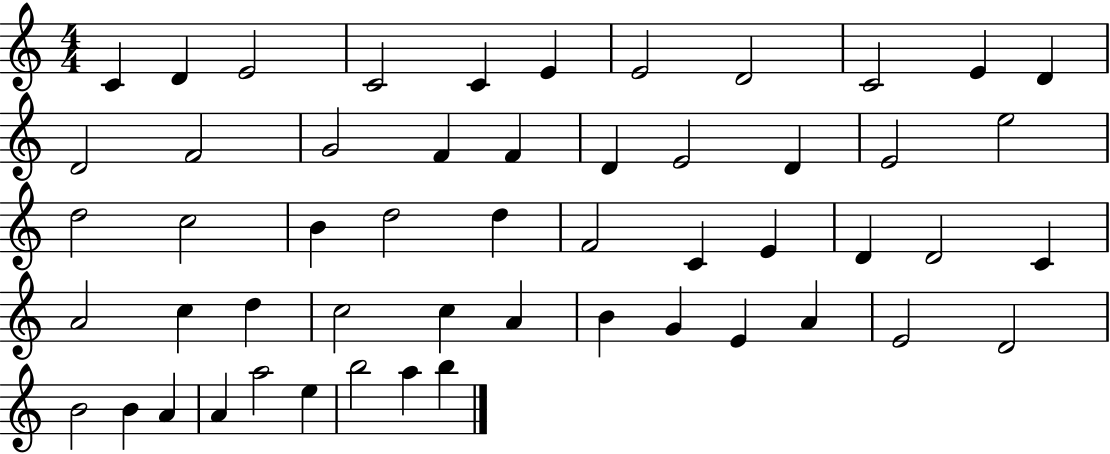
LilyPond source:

{
  \clef treble
  \numericTimeSignature
  \time 4/4
  \key c \major
  c'4 d'4 e'2 | c'2 c'4 e'4 | e'2 d'2 | c'2 e'4 d'4 | \break d'2 f'2 | g'2 f'4 f'4 | d'4 e'2 d'4 | e'2 e''2 | \break d''2 c''2 | b'4 d''2 d''4 | f'2 c'4 e'4 | d'4 d'2 c'4 | \break a'2 c''4 d''4 | c''2 c''4 a'4 | b'4 g'4 e'4 a'4 | e'2 d'2 | \break b'2 b'4 a'4 | a'4 a''2 e''4 | b''2 a''4 b''4 | \bar "|."
}